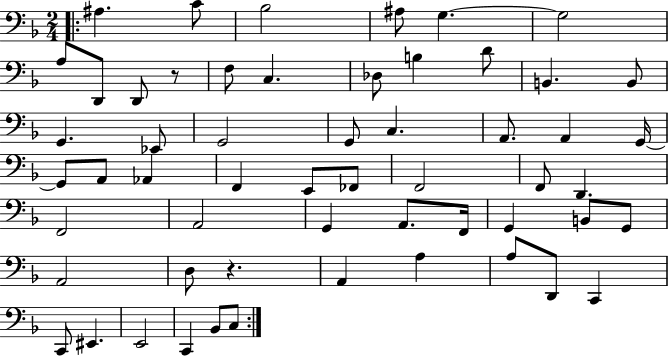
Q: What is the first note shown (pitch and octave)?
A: A#3